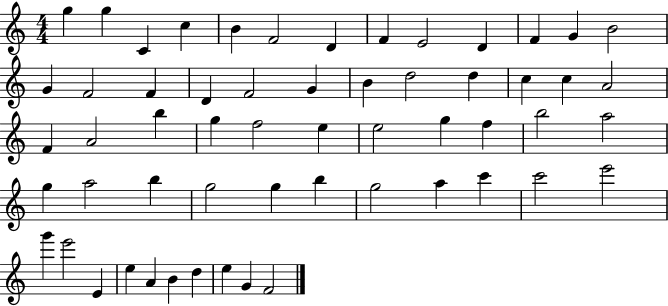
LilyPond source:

{
  \clef treble
  \numericTimeSignature
  \time 4/4
  \key c \major
  g''4 g''4 c'4 c''4 | b'4 f'2 d'4 | f'4 e'2 d'4 | f'4 g'4 b'2 | \break g'4 f'2 f'4 | d'4 f'2 g'4 | b'4 d''2 d''4 | c''4 c''4 a'2 | \break f'4 a'2 b''4 | g''4 f''2 e''4 | e''2 g''4 f''4 | b''2 a''2 | \break g''4 a''2 b''4 | g''2 g''4 b''4 | g''2 a''4 c'''4 | c'''2 e'''2 | \break g'''4 e'''2 e'4 | e''4 a'4 b'4 d''4 | e''4 g'4 f'2 | \bar "|."
}